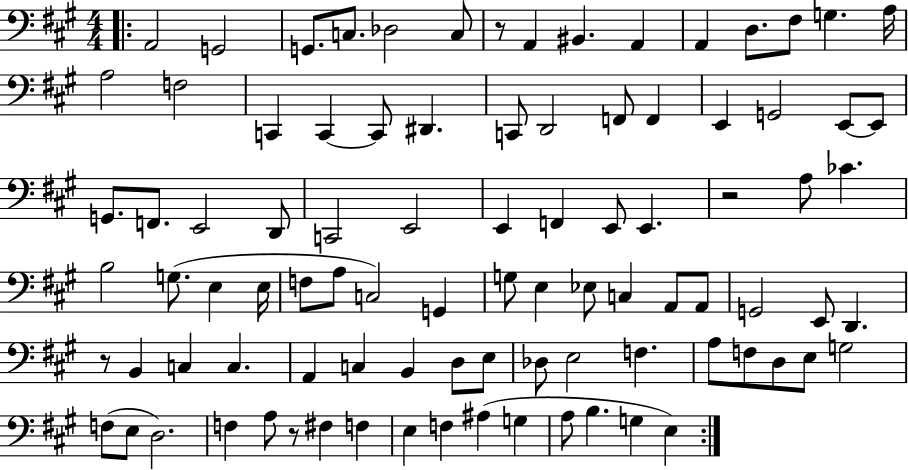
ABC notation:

X:1
T:
M:4/4
L:1/8
K:A clef=bass
|: A,,4 =G,,4 | =G,,3/2 =C,3/2 _D,4 =C, | z A,,2 ^B,,3 A,,2 | A,,2 D,3/2 F, =G,3 A,/2 |
A,4 =F,4 | =C,,2 =C,,2- =C,, ^D,,3 | =C,, D,,4 =F,, =F,,2 | E,,2 =G,,4 E,,- E,, |
=G,,3/2 =F,,3/2 E,,4 D,, | =C,,4 E,,4 | E,,2 =F,,2 E,, E,,3 | z4 A, _C3 |
B,4 (=G,3/2 E,2 E,/2 | =F, A, =C,4) =G,,2 | =G, E,2 _E, =C,2 A,, A,, | =G,,4 E,, D,,3 |
z B,,2 =C,2 =C,3 | A,,2 =C,2 B,,2 D, E, | _D, E,4 =F,3 | A, =F, D, E, =G,4 |
(=F, E, D,6) | =F,2 A, z ^F,2 =F,2 | E,2 =F,2 (^A,2 =G,2 | A, B,3 =G,2 E,2) :|